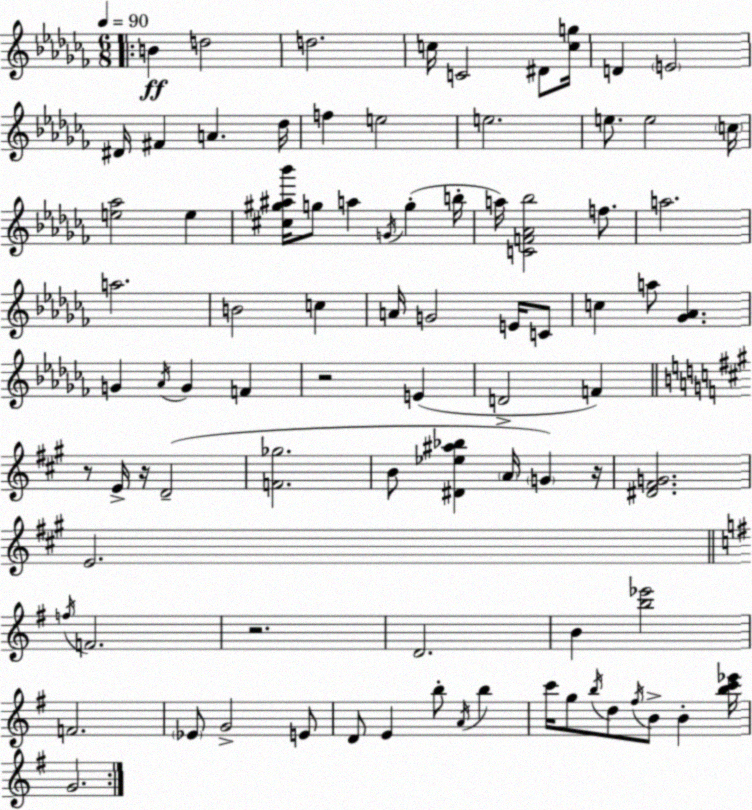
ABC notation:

X:1
T:
M:6/8
L:1/8
Q:1/4=90
K:Abm
|: !ff!=B2 =d4 | =d6 | =c/2 =C4 ^D [=c=g]/2 | =D2 =E4 |
^D/2 ^F2 =A3 _d/2 | =f2 =e4 | =e6 | =e3/2 =e4 =c/2 |
[=ea]4 =e2 | [^c^g^ab']/2 =g =a2 {/=G/2} (.=g2 .=b/2 | =a/2) [=C=F_Ab]4 =f3/2 | =a6 |
=a6 | =B4 =c2 | =A/2 =G4 =E/2 =C | =c2 =a [G_A]3 |
=G2 {/A/2} =G2 =F2 | z4 (=E2 | !accent!=D4 =F2) ||
K:A
z !accent!E/2 z/2 (!tenuto!D4 | [=F_g]6 | B [^D_e^a_b]2 =A/2 =G2) z/2 | [^DF=G]6 |
E6 ||
K:G
{/=f/2} =F6 | z6 | D6 | B2 [b_e']4 |
=F6 | _E !accent!G4 =E | D E2 .b {/A/2} b2 | c'/2 g {/b/2} d {/f/2} !accent!B .B2 [bc'_e']/2 |
G6 :|